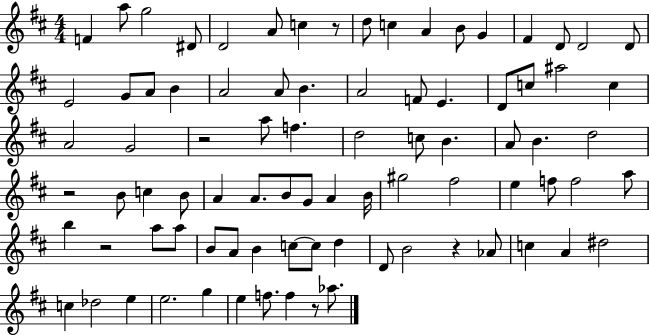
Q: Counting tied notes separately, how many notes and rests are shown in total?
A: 85